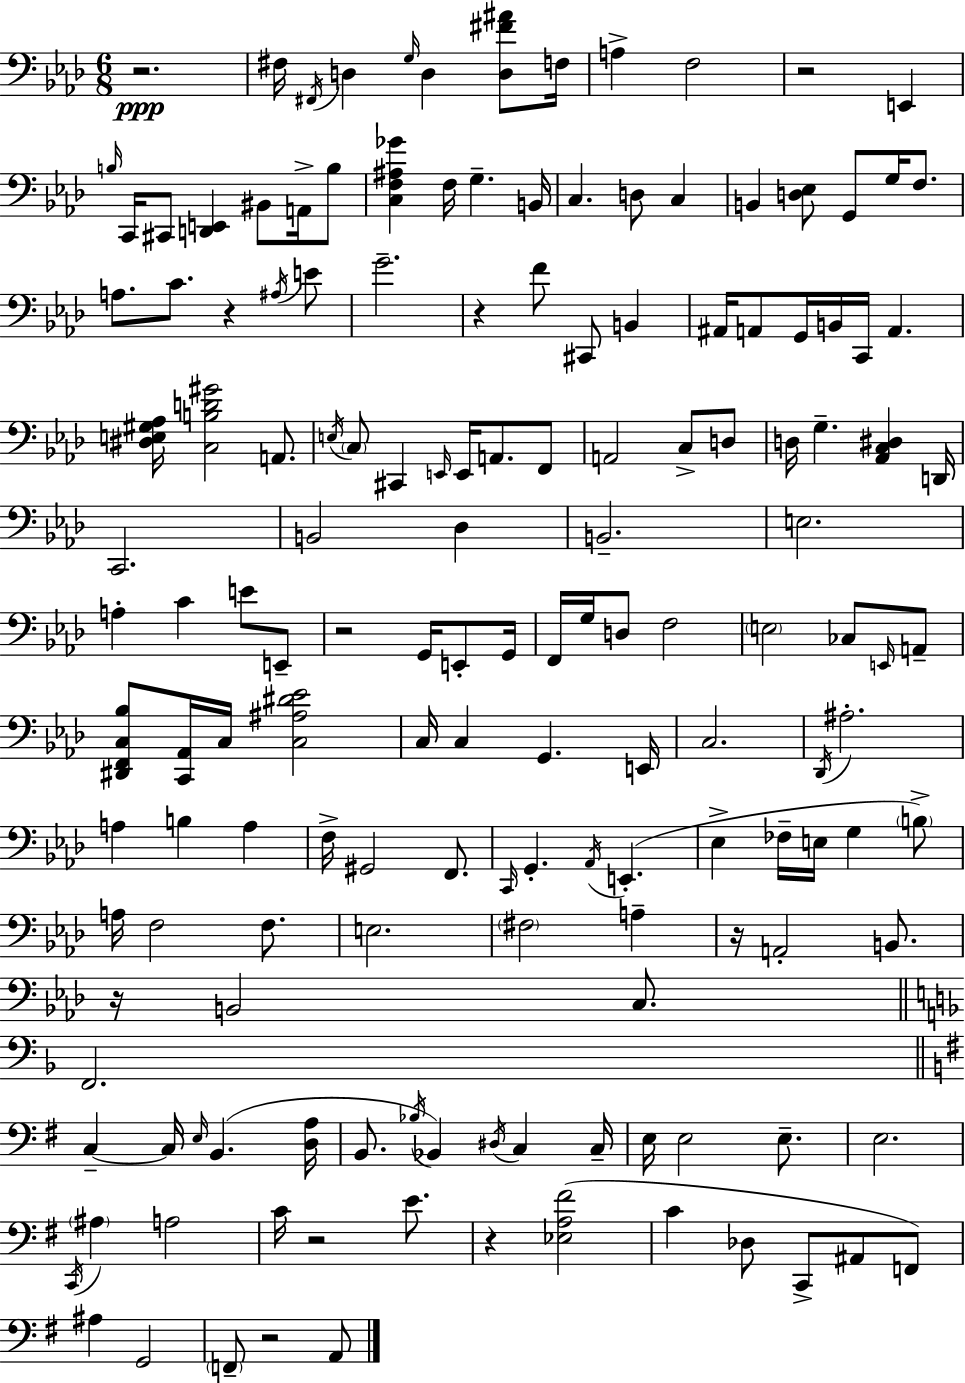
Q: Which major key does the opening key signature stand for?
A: Ab major